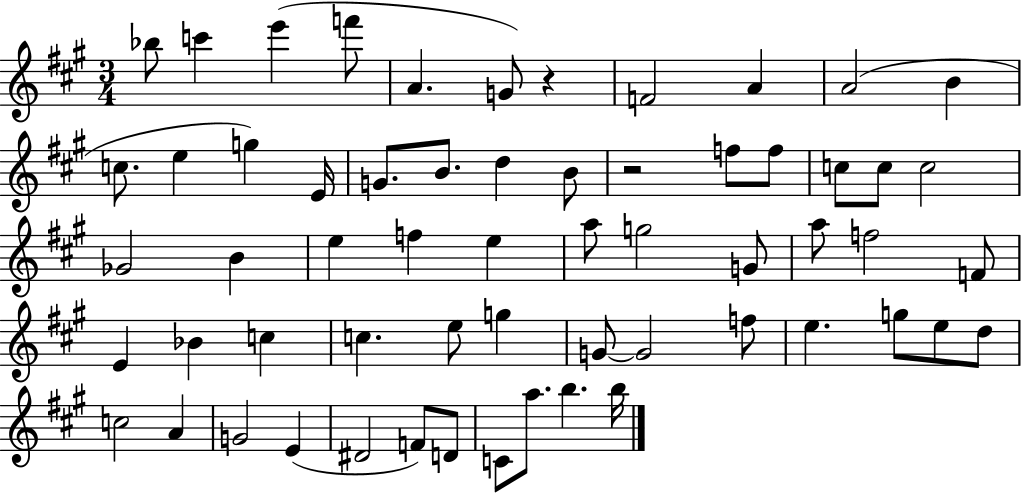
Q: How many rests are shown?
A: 2